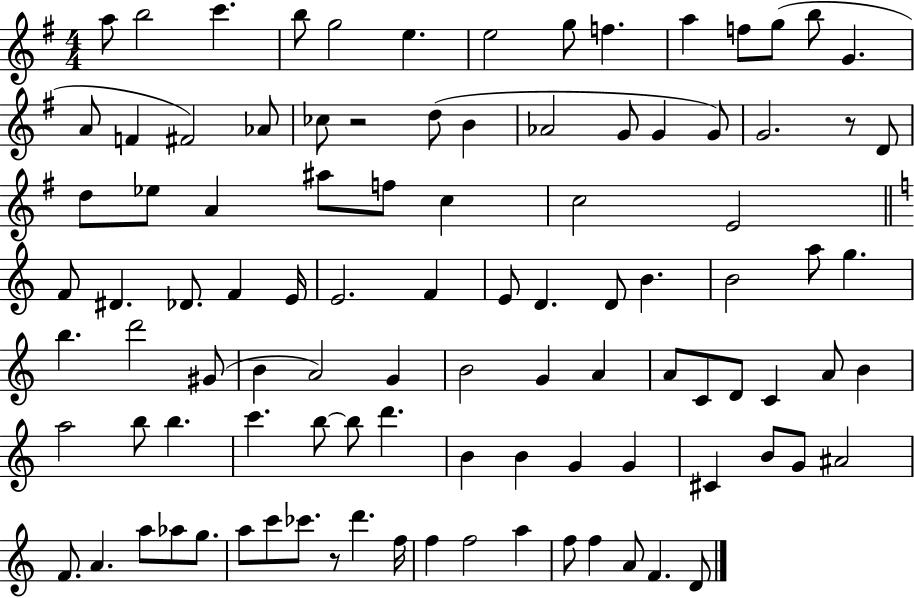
{
  \clef treble
  \numericTimeSignature
  \time 4/4
  \key g \major
  a''8 b''2 c'''4. | b''8 g''2 e''4. | e''2 g''8 f''4. | a''4 f''8 g''8( b''8 g'4. | \break a'8 f'4 fis'2) aes'8 | ces''8 r2 d''8( b'4 | aes'2 g'8 g'4 g'8) | g'2. r8 d'8 | \break d''8 ees''8 a'4 ais''8 f''8 c''4 | c''2 e'2 | \bar "||" \break \key a \minor f'8 dis'4. des'8. f'4 e'16 | e'2. f'4 | e'8 d'4. d'8 b'4. | b'2 a''8 g''4. | \break b''4. d'''2 gis'8( | b'4 a'2) g'4 | b'2 g'4 a'4 | a'8 c'8 d'8 c'4 a'8 b'4 | \break a''2 b''8 b''4. | c'''4. b''8~ b''8 d'''4. | b'4 b'4 g'4 g'4 | cis'4 b'8 g'8 ais'2 | \break f'8. a'4. a''8 aes''8 g''8. | a''8 c'''8 ces'''8. r8 d'''4. f''16 | f''4 f''2 a''4 | f''8 f''4 a'8 f'4. d'8 | \break \bar "|."
}